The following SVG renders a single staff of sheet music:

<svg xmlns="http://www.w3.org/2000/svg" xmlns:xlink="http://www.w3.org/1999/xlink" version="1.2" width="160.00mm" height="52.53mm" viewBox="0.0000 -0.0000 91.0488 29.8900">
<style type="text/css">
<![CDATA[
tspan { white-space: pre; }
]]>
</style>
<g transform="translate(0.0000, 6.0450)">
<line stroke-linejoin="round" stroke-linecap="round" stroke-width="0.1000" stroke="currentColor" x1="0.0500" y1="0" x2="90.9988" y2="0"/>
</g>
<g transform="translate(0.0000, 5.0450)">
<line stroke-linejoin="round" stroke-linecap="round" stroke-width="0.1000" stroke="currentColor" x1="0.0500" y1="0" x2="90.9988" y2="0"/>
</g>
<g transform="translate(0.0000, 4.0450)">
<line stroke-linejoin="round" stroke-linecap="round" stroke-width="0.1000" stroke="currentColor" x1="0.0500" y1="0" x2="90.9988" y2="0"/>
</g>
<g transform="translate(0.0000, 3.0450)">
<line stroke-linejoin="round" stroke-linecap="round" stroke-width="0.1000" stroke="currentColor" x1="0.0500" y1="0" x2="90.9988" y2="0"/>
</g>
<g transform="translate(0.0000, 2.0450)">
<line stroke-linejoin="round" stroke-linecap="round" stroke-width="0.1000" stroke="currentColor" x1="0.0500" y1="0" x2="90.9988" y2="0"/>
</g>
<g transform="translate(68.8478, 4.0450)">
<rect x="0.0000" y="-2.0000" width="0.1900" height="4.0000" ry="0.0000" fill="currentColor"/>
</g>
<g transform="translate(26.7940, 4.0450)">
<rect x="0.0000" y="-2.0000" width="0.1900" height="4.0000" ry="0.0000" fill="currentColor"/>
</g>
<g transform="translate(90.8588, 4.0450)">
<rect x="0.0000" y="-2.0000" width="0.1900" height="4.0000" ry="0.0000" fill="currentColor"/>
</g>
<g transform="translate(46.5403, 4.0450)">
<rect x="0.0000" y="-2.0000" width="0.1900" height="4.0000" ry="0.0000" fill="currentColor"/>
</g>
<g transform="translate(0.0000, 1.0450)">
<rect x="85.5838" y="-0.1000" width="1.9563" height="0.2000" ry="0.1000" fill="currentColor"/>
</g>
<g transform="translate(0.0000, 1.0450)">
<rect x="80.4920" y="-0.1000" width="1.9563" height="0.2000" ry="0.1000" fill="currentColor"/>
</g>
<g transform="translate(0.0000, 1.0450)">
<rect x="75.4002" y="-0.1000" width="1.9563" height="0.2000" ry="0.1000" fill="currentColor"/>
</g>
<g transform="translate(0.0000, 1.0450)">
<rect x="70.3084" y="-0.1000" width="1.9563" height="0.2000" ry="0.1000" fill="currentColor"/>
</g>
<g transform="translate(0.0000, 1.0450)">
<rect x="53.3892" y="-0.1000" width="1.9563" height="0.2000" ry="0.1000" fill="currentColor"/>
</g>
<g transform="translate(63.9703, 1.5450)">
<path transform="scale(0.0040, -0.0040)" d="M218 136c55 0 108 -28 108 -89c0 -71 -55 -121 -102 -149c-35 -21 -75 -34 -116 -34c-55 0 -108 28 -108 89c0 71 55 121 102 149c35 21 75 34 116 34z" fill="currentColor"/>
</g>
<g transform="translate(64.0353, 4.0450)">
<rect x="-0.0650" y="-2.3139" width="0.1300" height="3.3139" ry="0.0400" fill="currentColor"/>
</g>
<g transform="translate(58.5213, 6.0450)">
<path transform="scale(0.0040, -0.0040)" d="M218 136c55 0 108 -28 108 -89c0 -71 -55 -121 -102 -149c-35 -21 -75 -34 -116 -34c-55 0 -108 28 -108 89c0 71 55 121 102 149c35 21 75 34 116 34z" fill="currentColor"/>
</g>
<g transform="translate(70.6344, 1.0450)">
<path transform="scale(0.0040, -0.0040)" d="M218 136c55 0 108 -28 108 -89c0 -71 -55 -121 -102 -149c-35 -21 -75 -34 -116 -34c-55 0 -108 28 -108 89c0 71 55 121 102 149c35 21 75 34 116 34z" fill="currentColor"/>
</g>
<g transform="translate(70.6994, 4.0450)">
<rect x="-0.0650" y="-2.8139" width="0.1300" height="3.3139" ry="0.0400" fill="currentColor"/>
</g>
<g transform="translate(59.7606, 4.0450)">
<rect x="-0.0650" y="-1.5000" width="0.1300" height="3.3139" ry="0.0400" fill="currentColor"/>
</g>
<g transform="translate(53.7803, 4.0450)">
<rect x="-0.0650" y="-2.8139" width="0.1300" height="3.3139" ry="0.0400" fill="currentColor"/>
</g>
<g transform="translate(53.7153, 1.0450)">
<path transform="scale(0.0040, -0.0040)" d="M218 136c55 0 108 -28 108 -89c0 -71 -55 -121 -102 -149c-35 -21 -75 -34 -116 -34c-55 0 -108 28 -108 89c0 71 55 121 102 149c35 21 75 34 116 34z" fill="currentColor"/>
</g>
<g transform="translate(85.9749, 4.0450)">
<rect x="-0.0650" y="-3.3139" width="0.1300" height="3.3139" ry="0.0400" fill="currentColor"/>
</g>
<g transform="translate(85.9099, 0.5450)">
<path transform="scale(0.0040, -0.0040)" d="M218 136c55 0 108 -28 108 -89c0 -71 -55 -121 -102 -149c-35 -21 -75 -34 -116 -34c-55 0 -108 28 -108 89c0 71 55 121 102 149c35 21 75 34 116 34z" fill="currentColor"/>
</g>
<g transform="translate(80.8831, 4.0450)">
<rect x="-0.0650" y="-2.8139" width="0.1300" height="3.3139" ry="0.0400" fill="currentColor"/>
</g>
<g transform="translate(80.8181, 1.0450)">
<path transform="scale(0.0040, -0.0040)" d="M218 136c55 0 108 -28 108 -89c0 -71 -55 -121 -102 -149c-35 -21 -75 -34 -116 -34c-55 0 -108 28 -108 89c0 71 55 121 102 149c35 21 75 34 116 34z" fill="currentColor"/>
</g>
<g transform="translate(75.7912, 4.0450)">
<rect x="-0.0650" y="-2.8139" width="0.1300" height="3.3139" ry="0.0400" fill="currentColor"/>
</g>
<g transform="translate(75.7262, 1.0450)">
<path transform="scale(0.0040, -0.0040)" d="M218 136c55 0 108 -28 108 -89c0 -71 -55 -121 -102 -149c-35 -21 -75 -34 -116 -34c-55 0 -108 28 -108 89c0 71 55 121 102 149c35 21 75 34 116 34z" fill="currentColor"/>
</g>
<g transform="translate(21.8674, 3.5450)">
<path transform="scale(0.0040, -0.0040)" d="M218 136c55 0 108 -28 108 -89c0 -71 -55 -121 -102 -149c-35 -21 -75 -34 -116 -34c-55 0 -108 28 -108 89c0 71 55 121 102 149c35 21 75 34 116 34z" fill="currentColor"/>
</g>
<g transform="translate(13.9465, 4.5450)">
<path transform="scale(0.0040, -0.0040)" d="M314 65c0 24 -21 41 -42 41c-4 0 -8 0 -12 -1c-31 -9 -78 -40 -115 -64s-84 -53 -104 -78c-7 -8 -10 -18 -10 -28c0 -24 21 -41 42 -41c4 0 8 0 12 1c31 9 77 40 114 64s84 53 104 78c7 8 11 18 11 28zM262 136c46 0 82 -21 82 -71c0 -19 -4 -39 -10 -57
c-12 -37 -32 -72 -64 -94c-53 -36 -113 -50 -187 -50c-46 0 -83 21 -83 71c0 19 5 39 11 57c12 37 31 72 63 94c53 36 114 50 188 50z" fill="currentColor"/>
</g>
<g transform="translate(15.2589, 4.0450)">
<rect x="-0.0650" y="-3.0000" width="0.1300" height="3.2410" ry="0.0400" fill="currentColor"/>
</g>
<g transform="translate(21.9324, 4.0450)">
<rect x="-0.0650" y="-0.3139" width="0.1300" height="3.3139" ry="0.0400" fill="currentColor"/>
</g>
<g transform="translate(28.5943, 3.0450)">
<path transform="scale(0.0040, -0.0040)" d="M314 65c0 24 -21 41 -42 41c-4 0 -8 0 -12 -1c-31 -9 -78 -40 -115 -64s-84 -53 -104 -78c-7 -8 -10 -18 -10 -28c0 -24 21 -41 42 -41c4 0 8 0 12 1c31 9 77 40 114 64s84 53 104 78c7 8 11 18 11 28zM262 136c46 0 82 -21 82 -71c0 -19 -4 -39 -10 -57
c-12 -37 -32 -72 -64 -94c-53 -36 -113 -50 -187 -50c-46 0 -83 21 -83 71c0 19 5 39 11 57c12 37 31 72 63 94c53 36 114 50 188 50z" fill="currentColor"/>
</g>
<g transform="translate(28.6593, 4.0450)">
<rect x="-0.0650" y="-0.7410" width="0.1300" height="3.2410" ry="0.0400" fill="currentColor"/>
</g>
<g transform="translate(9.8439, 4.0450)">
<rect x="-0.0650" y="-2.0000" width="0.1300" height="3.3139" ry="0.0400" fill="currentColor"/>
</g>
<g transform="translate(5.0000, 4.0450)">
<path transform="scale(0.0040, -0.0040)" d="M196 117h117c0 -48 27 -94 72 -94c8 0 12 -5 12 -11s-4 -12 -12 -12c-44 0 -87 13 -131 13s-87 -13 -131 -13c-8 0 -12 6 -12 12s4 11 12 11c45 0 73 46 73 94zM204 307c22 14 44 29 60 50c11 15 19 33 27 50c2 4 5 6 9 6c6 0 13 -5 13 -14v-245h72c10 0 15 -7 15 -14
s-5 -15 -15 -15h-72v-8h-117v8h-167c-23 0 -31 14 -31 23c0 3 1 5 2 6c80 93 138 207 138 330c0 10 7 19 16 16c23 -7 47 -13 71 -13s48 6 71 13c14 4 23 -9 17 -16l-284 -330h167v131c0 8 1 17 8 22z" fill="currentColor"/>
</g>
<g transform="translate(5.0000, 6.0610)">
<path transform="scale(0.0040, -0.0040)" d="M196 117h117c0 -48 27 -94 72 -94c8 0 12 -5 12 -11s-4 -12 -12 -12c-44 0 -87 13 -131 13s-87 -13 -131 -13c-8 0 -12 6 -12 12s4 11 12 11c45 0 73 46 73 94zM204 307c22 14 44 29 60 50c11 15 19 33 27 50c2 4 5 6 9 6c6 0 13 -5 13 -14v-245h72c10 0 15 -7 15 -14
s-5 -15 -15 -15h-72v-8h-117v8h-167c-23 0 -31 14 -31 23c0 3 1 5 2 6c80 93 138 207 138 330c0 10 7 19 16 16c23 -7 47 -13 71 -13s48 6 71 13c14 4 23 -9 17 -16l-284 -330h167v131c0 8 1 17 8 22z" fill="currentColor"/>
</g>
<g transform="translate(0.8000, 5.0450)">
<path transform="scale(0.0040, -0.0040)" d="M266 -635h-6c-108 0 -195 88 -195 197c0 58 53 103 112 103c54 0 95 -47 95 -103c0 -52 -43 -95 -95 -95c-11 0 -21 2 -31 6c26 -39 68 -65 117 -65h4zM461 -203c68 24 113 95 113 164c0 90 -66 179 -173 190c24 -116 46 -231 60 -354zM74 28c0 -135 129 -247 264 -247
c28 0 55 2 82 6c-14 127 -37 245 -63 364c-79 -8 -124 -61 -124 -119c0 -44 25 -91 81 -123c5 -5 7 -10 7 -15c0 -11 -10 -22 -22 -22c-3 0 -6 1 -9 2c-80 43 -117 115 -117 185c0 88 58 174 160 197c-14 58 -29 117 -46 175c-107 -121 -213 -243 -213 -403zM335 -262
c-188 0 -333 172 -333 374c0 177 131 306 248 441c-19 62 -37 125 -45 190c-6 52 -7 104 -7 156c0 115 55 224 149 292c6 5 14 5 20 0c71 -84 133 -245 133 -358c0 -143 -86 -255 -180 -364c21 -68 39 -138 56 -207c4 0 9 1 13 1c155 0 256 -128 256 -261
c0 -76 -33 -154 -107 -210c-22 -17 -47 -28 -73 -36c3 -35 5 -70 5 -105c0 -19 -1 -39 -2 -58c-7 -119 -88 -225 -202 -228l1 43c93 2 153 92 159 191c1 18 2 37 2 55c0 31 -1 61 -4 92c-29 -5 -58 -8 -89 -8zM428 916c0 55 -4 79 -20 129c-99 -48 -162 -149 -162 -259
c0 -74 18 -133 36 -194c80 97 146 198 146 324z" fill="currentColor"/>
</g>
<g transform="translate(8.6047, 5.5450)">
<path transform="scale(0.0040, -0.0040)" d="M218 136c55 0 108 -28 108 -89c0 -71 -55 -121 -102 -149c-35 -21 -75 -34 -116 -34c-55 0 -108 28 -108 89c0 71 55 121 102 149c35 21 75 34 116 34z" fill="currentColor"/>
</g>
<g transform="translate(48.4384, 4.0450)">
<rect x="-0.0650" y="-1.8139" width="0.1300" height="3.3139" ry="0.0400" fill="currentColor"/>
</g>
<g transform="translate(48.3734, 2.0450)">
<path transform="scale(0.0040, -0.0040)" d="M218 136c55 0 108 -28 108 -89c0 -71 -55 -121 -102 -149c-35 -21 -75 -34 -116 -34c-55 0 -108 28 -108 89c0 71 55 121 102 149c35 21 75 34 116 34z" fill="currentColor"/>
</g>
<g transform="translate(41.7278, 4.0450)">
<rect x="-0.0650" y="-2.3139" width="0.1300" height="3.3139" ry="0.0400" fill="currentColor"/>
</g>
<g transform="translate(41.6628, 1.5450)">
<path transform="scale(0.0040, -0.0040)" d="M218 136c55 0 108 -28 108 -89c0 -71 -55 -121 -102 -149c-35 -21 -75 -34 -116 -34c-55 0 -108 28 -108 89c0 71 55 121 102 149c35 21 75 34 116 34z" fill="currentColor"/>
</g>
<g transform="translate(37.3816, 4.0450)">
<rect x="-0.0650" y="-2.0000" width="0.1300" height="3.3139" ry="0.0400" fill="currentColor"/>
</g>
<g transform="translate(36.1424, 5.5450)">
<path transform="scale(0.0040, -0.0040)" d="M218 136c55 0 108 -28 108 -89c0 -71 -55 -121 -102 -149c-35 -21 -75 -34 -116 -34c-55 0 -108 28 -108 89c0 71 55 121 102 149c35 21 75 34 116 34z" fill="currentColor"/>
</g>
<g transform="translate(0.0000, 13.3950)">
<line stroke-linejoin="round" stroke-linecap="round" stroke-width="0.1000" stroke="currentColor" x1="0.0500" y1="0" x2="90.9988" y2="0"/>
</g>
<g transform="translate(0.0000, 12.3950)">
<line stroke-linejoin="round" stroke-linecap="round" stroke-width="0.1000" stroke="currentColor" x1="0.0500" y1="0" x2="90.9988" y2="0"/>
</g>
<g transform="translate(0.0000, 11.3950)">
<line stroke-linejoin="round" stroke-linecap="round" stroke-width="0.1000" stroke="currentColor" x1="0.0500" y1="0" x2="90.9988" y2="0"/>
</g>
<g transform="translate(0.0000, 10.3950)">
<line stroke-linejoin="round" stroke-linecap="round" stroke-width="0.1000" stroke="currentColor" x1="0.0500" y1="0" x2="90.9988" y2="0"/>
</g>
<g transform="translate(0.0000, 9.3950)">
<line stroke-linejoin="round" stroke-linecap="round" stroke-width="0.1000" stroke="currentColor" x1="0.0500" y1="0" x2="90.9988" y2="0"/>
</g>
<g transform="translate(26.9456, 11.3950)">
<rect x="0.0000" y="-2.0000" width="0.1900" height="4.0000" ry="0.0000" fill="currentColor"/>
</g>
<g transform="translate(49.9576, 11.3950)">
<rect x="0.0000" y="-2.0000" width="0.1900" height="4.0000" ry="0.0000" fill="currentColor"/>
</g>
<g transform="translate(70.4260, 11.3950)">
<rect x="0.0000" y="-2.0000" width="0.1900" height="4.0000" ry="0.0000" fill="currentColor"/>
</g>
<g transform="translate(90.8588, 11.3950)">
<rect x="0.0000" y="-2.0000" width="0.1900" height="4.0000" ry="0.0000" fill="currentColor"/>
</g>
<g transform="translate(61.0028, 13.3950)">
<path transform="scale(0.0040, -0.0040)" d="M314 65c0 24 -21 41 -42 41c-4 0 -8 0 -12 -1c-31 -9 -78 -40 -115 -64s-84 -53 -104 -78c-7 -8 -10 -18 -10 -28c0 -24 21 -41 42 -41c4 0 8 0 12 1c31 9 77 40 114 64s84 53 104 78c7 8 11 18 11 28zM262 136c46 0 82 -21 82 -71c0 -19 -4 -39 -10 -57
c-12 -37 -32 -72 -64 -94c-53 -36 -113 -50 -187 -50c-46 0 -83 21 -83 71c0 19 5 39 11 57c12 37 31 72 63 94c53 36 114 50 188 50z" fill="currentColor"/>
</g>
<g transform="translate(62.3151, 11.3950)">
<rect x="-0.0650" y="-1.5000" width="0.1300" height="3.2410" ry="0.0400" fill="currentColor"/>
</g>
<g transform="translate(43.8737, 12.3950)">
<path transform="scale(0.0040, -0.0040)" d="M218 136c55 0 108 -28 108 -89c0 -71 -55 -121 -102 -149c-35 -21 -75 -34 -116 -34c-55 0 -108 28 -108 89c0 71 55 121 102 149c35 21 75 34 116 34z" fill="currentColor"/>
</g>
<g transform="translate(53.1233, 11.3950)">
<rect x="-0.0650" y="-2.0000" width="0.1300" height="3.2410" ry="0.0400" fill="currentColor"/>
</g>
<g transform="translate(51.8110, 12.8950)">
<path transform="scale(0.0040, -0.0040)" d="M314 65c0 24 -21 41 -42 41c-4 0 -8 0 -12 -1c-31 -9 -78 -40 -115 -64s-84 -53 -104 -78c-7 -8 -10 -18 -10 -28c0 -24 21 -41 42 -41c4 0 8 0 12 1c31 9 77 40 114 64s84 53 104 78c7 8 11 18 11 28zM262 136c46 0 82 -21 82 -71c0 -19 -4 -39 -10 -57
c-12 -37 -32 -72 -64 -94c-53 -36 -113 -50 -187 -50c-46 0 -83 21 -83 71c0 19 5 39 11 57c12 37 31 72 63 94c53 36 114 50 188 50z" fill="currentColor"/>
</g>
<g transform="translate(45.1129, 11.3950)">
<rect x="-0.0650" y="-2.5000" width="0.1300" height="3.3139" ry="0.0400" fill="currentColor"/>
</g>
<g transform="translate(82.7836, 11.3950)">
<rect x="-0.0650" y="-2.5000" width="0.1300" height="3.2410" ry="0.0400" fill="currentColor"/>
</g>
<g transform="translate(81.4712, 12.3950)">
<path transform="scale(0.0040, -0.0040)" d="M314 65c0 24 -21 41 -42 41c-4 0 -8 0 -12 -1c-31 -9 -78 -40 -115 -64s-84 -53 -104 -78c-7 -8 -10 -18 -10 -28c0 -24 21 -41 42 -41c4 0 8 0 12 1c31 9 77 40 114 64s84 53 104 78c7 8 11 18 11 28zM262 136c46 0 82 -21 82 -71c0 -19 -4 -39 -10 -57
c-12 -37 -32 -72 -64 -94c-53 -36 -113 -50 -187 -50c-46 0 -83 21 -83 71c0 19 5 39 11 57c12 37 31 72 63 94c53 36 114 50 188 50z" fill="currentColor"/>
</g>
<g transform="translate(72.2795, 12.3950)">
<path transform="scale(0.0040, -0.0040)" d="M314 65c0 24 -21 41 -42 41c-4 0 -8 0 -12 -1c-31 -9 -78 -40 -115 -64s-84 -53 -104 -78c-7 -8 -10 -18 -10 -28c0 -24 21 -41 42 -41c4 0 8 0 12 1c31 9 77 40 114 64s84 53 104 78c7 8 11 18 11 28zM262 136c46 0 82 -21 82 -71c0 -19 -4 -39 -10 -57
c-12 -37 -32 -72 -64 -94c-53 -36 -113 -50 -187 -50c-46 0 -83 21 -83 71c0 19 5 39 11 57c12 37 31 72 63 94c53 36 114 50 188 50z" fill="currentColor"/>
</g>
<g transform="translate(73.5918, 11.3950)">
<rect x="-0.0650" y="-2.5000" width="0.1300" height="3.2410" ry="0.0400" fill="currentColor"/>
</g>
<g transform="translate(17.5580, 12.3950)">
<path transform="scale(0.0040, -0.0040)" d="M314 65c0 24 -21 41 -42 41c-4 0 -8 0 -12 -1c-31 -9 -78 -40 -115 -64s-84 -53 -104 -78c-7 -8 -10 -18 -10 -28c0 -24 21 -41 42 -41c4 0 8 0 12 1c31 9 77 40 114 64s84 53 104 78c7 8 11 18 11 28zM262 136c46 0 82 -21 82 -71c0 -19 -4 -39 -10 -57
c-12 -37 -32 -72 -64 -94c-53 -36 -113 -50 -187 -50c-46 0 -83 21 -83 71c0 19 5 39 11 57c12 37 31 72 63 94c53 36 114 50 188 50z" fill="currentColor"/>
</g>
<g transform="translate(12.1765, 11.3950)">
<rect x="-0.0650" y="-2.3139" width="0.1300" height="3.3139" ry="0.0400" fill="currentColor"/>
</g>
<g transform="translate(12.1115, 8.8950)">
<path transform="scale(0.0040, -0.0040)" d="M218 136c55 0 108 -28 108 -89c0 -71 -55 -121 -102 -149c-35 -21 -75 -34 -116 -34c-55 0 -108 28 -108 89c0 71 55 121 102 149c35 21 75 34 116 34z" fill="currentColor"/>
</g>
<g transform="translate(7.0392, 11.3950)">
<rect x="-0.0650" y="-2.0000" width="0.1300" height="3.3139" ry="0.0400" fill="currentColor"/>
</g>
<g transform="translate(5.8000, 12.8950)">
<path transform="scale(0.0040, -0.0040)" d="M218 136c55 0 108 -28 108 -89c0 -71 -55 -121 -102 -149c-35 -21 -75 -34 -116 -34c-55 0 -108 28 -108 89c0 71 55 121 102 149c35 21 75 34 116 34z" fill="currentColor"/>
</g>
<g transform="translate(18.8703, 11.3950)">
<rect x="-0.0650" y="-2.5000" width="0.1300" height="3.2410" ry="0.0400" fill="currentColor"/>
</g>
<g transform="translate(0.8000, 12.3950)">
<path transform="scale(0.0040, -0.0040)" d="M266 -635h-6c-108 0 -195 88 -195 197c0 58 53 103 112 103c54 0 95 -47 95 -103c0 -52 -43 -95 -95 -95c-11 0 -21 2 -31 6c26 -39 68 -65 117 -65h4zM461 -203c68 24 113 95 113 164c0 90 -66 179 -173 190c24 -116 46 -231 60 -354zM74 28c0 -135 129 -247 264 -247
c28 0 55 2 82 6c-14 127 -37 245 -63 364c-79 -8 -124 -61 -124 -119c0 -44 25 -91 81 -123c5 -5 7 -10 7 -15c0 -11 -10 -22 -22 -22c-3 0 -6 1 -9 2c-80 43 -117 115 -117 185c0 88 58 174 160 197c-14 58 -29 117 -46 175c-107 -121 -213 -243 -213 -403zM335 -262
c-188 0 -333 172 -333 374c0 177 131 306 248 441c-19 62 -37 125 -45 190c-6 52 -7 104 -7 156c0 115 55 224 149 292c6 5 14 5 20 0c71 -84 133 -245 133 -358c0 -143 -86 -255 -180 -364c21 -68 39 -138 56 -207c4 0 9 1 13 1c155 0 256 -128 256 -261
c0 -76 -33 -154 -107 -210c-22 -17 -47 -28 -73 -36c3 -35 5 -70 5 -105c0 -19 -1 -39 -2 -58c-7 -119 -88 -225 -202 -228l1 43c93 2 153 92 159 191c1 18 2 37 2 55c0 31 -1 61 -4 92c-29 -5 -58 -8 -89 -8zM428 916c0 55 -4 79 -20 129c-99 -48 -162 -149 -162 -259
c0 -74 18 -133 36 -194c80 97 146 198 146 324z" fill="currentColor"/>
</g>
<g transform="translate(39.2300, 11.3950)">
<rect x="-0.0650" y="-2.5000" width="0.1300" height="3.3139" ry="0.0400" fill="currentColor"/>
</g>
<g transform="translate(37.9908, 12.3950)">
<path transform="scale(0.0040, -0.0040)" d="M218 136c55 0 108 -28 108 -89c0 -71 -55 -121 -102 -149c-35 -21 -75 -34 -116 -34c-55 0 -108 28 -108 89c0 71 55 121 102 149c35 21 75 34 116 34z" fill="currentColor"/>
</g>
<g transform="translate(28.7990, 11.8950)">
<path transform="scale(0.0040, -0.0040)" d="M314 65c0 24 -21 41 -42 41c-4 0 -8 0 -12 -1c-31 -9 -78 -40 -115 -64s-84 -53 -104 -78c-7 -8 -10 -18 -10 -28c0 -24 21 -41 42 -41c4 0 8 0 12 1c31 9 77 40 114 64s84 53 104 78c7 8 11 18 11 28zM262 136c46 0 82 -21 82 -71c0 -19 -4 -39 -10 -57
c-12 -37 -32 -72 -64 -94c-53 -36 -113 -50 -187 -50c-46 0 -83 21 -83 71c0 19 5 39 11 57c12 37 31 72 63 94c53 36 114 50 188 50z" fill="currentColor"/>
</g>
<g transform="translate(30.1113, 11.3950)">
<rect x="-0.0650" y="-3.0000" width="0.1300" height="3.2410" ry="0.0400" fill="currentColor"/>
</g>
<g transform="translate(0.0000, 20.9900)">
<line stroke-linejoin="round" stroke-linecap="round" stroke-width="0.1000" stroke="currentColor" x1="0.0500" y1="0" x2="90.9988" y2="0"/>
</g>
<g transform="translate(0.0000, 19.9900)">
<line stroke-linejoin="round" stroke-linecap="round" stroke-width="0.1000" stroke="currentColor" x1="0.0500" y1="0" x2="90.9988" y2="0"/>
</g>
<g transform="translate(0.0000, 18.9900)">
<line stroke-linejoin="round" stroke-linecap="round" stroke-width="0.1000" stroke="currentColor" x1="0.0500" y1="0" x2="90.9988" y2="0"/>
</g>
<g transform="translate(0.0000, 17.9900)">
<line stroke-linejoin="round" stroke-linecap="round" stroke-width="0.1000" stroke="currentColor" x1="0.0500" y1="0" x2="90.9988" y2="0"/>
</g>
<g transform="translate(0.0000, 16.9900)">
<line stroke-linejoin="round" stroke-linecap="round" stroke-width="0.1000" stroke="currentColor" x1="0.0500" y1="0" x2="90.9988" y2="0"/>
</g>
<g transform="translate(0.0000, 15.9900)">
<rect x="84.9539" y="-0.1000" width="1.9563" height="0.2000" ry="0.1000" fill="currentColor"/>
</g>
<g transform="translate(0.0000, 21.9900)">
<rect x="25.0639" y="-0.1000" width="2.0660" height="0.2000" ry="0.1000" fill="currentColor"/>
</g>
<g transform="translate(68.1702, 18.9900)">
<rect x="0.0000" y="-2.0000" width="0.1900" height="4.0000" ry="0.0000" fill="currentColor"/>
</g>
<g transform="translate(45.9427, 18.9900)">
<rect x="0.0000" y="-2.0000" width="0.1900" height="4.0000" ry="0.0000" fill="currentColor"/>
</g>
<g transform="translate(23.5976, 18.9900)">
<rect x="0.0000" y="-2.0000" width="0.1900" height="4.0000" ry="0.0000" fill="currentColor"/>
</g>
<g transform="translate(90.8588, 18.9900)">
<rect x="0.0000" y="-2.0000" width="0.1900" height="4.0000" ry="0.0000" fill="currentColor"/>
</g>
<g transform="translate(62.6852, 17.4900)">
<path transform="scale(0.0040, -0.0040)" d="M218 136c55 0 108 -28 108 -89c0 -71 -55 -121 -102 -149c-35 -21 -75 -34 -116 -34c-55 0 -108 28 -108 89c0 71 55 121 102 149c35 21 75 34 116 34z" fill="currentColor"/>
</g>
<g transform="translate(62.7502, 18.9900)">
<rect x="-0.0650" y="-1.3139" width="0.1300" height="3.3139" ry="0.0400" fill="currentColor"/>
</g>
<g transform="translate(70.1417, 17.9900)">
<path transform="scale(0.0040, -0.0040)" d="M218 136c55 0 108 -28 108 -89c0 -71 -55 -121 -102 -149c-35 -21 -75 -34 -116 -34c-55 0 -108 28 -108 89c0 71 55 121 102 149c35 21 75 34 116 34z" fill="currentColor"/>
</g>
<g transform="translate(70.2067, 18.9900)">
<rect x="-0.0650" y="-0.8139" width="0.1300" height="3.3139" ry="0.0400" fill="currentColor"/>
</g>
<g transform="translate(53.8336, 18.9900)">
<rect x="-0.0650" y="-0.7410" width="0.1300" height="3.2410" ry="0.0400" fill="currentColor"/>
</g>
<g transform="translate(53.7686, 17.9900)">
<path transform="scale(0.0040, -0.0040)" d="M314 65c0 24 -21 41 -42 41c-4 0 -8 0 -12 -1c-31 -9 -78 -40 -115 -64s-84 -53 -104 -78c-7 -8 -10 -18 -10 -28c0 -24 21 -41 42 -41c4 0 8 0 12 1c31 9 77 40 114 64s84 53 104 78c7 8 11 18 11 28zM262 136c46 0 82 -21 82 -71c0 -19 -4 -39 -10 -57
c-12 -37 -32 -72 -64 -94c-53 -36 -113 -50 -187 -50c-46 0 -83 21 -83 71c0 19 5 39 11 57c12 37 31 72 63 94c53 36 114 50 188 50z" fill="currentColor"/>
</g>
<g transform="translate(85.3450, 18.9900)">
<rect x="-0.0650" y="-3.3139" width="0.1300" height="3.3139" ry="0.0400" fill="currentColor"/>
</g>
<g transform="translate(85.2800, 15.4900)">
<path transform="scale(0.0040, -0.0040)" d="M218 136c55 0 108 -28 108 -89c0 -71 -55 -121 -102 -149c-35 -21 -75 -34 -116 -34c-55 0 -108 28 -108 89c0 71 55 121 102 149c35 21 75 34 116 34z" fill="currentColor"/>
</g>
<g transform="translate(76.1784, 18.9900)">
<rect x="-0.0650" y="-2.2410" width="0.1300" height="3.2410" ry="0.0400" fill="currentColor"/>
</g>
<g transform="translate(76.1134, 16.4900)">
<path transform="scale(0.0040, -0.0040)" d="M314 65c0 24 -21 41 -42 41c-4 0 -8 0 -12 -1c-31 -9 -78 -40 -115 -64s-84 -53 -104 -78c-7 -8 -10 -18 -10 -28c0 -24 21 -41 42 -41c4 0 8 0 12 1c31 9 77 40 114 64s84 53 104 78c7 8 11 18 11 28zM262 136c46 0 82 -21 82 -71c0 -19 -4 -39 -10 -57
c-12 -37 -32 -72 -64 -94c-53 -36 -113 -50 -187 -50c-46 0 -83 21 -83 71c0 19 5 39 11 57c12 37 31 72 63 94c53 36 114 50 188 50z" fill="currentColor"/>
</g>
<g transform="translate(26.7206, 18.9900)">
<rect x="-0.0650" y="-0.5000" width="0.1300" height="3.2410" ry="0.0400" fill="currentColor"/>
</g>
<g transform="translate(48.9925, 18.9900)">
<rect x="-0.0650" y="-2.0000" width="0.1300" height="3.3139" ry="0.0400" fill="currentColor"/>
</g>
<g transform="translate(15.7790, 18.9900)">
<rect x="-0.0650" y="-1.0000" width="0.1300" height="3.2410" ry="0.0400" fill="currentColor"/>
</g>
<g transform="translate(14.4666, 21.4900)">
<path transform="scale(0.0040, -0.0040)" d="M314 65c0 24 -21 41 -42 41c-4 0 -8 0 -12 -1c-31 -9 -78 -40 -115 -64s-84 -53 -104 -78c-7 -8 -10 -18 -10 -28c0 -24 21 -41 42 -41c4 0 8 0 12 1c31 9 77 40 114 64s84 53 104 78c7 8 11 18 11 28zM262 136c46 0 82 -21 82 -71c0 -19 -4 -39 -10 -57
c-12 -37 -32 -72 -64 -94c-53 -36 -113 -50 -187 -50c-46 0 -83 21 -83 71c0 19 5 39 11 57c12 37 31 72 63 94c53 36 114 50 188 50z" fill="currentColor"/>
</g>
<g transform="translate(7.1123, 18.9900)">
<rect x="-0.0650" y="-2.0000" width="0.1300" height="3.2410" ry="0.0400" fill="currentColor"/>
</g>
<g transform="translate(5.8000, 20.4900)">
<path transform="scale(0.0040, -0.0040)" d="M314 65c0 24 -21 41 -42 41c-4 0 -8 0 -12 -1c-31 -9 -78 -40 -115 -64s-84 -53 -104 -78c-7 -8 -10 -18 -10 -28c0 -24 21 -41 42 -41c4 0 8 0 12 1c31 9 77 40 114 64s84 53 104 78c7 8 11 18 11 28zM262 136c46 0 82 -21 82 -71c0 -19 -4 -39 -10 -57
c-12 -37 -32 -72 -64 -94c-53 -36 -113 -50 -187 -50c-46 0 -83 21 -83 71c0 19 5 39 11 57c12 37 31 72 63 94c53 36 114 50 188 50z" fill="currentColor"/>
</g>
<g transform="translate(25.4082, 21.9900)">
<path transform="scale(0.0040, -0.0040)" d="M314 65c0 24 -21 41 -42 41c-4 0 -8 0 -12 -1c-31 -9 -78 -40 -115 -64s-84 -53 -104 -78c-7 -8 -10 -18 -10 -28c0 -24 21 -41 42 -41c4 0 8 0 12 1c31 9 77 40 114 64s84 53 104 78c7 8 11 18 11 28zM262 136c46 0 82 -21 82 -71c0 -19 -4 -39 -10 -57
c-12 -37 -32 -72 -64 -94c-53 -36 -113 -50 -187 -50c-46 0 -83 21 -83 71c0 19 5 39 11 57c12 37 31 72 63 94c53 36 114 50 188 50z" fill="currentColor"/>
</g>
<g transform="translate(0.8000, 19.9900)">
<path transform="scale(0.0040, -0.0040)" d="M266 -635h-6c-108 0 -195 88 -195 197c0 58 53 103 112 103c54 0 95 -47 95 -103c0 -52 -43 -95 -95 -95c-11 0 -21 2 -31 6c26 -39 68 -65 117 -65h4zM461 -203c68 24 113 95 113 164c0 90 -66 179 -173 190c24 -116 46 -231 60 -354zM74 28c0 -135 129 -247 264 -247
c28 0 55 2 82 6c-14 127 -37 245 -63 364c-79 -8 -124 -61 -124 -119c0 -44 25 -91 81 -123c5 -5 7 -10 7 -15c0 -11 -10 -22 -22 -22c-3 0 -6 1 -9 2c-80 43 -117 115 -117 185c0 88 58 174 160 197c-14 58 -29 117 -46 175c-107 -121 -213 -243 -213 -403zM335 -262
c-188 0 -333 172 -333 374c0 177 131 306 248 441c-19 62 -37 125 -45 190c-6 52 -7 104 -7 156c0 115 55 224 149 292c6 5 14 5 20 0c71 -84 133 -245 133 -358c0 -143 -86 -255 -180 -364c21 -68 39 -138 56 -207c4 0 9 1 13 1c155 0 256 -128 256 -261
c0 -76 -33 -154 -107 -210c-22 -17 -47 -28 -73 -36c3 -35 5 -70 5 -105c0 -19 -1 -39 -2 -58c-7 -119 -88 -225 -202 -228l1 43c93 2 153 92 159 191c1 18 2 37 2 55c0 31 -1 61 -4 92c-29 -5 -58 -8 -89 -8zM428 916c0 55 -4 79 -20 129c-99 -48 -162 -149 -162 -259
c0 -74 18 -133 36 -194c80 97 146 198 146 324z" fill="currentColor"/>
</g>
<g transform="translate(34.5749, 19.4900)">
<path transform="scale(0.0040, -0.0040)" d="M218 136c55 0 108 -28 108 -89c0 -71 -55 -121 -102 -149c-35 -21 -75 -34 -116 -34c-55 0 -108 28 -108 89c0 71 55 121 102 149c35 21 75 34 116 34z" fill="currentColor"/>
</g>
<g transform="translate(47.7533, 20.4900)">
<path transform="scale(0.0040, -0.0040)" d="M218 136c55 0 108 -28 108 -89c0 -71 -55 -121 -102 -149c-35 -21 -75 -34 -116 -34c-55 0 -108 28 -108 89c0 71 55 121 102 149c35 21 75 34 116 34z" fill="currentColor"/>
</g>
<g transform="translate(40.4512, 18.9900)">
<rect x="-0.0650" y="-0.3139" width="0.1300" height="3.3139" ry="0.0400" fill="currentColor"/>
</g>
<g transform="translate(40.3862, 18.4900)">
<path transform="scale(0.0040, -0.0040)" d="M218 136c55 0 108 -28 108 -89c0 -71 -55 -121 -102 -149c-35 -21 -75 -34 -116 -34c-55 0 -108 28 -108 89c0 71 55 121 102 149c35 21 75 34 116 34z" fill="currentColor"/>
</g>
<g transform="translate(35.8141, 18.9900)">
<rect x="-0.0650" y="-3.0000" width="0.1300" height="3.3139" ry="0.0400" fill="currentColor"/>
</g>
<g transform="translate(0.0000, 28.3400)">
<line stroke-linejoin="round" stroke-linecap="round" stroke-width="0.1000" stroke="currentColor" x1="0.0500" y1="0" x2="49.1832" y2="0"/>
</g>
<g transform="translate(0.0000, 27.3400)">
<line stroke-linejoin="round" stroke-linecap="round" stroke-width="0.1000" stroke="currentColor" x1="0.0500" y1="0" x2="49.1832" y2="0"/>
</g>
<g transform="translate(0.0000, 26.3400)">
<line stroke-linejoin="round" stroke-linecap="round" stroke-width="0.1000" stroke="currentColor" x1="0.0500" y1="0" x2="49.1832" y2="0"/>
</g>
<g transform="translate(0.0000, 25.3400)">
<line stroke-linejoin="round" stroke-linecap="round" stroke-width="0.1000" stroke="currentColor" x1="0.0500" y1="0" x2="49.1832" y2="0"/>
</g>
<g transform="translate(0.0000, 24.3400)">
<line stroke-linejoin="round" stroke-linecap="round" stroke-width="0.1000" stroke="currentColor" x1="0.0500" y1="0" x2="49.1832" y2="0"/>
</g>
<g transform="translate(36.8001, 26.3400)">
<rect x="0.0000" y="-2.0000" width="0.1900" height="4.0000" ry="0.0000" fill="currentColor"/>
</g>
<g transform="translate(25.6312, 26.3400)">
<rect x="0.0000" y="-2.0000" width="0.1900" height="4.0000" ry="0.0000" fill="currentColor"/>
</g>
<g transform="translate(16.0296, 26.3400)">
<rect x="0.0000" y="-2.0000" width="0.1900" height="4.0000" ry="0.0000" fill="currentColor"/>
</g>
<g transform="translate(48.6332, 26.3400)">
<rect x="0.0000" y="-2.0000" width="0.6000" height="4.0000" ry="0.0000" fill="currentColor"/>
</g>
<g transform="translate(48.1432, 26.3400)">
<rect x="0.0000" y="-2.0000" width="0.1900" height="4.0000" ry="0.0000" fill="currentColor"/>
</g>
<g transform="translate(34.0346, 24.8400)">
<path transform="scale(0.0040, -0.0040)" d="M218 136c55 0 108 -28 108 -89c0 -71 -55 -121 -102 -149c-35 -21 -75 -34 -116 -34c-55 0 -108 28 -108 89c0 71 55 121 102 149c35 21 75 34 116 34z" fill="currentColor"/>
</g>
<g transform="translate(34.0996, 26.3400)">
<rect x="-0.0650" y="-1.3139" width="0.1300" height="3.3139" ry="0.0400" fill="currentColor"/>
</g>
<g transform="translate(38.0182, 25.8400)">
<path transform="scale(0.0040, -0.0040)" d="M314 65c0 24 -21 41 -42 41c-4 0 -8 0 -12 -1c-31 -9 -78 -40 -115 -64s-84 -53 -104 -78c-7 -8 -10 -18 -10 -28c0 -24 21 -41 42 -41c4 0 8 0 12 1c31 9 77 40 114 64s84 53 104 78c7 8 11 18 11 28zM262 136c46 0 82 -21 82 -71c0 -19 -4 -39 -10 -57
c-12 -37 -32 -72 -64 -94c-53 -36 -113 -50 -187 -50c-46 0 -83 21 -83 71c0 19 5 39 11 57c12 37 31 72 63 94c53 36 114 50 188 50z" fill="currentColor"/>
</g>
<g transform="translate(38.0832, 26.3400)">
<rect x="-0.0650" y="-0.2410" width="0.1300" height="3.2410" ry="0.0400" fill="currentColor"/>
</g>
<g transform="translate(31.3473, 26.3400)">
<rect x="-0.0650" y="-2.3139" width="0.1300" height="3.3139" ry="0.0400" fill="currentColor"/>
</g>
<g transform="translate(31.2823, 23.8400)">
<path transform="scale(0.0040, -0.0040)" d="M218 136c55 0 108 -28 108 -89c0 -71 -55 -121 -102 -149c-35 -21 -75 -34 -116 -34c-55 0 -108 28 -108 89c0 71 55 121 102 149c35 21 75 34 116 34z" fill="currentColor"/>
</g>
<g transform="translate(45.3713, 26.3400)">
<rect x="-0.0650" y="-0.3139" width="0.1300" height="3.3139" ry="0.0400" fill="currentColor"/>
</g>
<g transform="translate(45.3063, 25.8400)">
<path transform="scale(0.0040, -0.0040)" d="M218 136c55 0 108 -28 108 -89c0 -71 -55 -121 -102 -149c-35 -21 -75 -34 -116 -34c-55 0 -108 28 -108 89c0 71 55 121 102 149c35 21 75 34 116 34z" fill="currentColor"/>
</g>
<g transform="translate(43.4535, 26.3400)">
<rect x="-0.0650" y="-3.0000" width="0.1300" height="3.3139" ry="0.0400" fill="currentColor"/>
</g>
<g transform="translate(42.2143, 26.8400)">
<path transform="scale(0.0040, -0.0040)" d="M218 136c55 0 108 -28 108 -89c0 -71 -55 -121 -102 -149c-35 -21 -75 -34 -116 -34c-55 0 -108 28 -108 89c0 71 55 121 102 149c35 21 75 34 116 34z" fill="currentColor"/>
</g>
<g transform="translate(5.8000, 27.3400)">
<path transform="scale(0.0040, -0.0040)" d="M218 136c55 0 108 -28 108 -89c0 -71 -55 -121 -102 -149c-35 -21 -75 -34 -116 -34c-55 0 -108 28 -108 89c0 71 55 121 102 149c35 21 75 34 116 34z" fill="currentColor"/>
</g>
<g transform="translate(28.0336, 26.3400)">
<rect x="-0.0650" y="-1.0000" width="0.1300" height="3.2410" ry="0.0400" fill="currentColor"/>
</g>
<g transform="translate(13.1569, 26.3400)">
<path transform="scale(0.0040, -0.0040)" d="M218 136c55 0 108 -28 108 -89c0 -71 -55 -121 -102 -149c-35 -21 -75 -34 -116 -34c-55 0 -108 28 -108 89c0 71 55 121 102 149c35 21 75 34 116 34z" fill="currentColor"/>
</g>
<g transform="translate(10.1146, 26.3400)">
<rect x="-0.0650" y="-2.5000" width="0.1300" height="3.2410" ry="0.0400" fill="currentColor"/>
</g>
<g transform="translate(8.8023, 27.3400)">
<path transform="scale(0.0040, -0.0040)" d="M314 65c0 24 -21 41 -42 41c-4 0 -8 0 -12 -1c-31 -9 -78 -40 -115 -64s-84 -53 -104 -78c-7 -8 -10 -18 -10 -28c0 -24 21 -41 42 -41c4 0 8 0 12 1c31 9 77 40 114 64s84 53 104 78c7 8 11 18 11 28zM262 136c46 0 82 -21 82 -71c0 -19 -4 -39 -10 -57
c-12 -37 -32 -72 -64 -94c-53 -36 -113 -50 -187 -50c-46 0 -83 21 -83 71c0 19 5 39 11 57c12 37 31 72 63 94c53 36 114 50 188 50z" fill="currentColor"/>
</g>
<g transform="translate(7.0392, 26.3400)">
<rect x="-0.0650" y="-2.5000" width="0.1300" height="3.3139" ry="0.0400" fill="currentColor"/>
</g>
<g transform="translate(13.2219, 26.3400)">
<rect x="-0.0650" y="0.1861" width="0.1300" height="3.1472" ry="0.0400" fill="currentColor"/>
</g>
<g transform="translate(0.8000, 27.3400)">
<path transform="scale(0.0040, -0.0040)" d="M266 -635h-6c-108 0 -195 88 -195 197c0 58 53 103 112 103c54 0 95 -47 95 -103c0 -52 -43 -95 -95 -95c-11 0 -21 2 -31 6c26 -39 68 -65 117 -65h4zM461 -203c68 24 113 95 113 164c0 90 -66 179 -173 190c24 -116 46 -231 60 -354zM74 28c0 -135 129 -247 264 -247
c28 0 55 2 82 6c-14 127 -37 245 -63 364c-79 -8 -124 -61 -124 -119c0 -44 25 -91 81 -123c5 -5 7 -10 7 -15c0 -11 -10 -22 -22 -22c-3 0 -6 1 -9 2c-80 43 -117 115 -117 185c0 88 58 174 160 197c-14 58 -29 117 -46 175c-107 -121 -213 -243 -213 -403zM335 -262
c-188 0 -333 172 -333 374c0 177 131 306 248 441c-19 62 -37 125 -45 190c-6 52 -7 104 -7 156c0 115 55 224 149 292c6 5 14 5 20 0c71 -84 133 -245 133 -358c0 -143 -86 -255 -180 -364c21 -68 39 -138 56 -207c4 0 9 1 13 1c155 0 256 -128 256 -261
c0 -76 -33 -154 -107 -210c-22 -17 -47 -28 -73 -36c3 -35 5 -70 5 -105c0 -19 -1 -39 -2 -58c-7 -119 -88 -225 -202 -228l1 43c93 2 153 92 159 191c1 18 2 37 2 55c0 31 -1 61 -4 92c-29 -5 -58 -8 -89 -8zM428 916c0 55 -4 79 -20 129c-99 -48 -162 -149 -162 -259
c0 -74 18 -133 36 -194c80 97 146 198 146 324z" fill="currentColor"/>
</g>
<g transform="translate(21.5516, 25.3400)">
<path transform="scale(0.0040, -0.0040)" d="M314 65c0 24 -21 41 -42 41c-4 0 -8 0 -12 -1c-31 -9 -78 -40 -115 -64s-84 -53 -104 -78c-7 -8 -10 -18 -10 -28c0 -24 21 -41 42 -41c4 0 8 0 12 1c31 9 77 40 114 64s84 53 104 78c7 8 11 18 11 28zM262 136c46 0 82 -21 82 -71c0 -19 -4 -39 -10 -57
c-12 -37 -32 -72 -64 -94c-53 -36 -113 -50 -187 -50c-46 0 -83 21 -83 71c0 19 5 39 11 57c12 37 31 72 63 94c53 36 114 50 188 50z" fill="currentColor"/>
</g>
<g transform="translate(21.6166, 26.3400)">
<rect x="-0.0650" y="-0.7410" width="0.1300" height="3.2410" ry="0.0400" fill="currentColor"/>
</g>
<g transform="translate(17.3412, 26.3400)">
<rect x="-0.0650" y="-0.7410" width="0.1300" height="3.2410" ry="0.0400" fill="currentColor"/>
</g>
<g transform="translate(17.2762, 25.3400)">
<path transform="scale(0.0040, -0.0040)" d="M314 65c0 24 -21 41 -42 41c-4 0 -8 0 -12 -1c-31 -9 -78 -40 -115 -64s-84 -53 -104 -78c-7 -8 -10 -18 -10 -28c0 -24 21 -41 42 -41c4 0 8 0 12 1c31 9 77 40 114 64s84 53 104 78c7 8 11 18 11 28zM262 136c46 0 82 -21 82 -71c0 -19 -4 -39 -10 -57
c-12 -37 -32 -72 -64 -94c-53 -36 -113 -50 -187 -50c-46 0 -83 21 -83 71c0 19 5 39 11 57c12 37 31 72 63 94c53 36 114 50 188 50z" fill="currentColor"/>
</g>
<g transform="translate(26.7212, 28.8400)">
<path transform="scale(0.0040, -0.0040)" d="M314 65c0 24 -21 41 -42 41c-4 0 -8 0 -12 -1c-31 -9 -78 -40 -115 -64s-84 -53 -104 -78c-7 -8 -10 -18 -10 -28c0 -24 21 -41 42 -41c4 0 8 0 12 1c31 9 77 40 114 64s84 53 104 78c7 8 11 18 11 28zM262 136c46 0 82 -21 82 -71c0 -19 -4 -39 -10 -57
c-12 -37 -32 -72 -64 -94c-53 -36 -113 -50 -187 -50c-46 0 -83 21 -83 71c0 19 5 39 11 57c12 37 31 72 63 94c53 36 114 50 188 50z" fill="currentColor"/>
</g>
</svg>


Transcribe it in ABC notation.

X:1
T:
M:4/4
L:1/8
K:C
F2 A4 c2 | d4 F2 g2 | f2 a2 E2 g2 | a2 a2 a2 b2 |
F2 g2 G4 | A4 G2 G2 | F4 E4 | G4 G4 |
F4 D4 | C4 A2 c2 | F2 d4 e2 | d2 g4 b2 |
G2 G4 B2 | d4 d4 | D4 g2 e2 | c4 A2 c2 |]